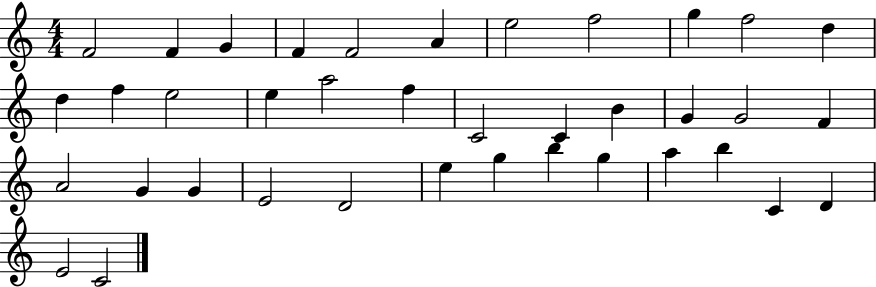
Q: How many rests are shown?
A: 0